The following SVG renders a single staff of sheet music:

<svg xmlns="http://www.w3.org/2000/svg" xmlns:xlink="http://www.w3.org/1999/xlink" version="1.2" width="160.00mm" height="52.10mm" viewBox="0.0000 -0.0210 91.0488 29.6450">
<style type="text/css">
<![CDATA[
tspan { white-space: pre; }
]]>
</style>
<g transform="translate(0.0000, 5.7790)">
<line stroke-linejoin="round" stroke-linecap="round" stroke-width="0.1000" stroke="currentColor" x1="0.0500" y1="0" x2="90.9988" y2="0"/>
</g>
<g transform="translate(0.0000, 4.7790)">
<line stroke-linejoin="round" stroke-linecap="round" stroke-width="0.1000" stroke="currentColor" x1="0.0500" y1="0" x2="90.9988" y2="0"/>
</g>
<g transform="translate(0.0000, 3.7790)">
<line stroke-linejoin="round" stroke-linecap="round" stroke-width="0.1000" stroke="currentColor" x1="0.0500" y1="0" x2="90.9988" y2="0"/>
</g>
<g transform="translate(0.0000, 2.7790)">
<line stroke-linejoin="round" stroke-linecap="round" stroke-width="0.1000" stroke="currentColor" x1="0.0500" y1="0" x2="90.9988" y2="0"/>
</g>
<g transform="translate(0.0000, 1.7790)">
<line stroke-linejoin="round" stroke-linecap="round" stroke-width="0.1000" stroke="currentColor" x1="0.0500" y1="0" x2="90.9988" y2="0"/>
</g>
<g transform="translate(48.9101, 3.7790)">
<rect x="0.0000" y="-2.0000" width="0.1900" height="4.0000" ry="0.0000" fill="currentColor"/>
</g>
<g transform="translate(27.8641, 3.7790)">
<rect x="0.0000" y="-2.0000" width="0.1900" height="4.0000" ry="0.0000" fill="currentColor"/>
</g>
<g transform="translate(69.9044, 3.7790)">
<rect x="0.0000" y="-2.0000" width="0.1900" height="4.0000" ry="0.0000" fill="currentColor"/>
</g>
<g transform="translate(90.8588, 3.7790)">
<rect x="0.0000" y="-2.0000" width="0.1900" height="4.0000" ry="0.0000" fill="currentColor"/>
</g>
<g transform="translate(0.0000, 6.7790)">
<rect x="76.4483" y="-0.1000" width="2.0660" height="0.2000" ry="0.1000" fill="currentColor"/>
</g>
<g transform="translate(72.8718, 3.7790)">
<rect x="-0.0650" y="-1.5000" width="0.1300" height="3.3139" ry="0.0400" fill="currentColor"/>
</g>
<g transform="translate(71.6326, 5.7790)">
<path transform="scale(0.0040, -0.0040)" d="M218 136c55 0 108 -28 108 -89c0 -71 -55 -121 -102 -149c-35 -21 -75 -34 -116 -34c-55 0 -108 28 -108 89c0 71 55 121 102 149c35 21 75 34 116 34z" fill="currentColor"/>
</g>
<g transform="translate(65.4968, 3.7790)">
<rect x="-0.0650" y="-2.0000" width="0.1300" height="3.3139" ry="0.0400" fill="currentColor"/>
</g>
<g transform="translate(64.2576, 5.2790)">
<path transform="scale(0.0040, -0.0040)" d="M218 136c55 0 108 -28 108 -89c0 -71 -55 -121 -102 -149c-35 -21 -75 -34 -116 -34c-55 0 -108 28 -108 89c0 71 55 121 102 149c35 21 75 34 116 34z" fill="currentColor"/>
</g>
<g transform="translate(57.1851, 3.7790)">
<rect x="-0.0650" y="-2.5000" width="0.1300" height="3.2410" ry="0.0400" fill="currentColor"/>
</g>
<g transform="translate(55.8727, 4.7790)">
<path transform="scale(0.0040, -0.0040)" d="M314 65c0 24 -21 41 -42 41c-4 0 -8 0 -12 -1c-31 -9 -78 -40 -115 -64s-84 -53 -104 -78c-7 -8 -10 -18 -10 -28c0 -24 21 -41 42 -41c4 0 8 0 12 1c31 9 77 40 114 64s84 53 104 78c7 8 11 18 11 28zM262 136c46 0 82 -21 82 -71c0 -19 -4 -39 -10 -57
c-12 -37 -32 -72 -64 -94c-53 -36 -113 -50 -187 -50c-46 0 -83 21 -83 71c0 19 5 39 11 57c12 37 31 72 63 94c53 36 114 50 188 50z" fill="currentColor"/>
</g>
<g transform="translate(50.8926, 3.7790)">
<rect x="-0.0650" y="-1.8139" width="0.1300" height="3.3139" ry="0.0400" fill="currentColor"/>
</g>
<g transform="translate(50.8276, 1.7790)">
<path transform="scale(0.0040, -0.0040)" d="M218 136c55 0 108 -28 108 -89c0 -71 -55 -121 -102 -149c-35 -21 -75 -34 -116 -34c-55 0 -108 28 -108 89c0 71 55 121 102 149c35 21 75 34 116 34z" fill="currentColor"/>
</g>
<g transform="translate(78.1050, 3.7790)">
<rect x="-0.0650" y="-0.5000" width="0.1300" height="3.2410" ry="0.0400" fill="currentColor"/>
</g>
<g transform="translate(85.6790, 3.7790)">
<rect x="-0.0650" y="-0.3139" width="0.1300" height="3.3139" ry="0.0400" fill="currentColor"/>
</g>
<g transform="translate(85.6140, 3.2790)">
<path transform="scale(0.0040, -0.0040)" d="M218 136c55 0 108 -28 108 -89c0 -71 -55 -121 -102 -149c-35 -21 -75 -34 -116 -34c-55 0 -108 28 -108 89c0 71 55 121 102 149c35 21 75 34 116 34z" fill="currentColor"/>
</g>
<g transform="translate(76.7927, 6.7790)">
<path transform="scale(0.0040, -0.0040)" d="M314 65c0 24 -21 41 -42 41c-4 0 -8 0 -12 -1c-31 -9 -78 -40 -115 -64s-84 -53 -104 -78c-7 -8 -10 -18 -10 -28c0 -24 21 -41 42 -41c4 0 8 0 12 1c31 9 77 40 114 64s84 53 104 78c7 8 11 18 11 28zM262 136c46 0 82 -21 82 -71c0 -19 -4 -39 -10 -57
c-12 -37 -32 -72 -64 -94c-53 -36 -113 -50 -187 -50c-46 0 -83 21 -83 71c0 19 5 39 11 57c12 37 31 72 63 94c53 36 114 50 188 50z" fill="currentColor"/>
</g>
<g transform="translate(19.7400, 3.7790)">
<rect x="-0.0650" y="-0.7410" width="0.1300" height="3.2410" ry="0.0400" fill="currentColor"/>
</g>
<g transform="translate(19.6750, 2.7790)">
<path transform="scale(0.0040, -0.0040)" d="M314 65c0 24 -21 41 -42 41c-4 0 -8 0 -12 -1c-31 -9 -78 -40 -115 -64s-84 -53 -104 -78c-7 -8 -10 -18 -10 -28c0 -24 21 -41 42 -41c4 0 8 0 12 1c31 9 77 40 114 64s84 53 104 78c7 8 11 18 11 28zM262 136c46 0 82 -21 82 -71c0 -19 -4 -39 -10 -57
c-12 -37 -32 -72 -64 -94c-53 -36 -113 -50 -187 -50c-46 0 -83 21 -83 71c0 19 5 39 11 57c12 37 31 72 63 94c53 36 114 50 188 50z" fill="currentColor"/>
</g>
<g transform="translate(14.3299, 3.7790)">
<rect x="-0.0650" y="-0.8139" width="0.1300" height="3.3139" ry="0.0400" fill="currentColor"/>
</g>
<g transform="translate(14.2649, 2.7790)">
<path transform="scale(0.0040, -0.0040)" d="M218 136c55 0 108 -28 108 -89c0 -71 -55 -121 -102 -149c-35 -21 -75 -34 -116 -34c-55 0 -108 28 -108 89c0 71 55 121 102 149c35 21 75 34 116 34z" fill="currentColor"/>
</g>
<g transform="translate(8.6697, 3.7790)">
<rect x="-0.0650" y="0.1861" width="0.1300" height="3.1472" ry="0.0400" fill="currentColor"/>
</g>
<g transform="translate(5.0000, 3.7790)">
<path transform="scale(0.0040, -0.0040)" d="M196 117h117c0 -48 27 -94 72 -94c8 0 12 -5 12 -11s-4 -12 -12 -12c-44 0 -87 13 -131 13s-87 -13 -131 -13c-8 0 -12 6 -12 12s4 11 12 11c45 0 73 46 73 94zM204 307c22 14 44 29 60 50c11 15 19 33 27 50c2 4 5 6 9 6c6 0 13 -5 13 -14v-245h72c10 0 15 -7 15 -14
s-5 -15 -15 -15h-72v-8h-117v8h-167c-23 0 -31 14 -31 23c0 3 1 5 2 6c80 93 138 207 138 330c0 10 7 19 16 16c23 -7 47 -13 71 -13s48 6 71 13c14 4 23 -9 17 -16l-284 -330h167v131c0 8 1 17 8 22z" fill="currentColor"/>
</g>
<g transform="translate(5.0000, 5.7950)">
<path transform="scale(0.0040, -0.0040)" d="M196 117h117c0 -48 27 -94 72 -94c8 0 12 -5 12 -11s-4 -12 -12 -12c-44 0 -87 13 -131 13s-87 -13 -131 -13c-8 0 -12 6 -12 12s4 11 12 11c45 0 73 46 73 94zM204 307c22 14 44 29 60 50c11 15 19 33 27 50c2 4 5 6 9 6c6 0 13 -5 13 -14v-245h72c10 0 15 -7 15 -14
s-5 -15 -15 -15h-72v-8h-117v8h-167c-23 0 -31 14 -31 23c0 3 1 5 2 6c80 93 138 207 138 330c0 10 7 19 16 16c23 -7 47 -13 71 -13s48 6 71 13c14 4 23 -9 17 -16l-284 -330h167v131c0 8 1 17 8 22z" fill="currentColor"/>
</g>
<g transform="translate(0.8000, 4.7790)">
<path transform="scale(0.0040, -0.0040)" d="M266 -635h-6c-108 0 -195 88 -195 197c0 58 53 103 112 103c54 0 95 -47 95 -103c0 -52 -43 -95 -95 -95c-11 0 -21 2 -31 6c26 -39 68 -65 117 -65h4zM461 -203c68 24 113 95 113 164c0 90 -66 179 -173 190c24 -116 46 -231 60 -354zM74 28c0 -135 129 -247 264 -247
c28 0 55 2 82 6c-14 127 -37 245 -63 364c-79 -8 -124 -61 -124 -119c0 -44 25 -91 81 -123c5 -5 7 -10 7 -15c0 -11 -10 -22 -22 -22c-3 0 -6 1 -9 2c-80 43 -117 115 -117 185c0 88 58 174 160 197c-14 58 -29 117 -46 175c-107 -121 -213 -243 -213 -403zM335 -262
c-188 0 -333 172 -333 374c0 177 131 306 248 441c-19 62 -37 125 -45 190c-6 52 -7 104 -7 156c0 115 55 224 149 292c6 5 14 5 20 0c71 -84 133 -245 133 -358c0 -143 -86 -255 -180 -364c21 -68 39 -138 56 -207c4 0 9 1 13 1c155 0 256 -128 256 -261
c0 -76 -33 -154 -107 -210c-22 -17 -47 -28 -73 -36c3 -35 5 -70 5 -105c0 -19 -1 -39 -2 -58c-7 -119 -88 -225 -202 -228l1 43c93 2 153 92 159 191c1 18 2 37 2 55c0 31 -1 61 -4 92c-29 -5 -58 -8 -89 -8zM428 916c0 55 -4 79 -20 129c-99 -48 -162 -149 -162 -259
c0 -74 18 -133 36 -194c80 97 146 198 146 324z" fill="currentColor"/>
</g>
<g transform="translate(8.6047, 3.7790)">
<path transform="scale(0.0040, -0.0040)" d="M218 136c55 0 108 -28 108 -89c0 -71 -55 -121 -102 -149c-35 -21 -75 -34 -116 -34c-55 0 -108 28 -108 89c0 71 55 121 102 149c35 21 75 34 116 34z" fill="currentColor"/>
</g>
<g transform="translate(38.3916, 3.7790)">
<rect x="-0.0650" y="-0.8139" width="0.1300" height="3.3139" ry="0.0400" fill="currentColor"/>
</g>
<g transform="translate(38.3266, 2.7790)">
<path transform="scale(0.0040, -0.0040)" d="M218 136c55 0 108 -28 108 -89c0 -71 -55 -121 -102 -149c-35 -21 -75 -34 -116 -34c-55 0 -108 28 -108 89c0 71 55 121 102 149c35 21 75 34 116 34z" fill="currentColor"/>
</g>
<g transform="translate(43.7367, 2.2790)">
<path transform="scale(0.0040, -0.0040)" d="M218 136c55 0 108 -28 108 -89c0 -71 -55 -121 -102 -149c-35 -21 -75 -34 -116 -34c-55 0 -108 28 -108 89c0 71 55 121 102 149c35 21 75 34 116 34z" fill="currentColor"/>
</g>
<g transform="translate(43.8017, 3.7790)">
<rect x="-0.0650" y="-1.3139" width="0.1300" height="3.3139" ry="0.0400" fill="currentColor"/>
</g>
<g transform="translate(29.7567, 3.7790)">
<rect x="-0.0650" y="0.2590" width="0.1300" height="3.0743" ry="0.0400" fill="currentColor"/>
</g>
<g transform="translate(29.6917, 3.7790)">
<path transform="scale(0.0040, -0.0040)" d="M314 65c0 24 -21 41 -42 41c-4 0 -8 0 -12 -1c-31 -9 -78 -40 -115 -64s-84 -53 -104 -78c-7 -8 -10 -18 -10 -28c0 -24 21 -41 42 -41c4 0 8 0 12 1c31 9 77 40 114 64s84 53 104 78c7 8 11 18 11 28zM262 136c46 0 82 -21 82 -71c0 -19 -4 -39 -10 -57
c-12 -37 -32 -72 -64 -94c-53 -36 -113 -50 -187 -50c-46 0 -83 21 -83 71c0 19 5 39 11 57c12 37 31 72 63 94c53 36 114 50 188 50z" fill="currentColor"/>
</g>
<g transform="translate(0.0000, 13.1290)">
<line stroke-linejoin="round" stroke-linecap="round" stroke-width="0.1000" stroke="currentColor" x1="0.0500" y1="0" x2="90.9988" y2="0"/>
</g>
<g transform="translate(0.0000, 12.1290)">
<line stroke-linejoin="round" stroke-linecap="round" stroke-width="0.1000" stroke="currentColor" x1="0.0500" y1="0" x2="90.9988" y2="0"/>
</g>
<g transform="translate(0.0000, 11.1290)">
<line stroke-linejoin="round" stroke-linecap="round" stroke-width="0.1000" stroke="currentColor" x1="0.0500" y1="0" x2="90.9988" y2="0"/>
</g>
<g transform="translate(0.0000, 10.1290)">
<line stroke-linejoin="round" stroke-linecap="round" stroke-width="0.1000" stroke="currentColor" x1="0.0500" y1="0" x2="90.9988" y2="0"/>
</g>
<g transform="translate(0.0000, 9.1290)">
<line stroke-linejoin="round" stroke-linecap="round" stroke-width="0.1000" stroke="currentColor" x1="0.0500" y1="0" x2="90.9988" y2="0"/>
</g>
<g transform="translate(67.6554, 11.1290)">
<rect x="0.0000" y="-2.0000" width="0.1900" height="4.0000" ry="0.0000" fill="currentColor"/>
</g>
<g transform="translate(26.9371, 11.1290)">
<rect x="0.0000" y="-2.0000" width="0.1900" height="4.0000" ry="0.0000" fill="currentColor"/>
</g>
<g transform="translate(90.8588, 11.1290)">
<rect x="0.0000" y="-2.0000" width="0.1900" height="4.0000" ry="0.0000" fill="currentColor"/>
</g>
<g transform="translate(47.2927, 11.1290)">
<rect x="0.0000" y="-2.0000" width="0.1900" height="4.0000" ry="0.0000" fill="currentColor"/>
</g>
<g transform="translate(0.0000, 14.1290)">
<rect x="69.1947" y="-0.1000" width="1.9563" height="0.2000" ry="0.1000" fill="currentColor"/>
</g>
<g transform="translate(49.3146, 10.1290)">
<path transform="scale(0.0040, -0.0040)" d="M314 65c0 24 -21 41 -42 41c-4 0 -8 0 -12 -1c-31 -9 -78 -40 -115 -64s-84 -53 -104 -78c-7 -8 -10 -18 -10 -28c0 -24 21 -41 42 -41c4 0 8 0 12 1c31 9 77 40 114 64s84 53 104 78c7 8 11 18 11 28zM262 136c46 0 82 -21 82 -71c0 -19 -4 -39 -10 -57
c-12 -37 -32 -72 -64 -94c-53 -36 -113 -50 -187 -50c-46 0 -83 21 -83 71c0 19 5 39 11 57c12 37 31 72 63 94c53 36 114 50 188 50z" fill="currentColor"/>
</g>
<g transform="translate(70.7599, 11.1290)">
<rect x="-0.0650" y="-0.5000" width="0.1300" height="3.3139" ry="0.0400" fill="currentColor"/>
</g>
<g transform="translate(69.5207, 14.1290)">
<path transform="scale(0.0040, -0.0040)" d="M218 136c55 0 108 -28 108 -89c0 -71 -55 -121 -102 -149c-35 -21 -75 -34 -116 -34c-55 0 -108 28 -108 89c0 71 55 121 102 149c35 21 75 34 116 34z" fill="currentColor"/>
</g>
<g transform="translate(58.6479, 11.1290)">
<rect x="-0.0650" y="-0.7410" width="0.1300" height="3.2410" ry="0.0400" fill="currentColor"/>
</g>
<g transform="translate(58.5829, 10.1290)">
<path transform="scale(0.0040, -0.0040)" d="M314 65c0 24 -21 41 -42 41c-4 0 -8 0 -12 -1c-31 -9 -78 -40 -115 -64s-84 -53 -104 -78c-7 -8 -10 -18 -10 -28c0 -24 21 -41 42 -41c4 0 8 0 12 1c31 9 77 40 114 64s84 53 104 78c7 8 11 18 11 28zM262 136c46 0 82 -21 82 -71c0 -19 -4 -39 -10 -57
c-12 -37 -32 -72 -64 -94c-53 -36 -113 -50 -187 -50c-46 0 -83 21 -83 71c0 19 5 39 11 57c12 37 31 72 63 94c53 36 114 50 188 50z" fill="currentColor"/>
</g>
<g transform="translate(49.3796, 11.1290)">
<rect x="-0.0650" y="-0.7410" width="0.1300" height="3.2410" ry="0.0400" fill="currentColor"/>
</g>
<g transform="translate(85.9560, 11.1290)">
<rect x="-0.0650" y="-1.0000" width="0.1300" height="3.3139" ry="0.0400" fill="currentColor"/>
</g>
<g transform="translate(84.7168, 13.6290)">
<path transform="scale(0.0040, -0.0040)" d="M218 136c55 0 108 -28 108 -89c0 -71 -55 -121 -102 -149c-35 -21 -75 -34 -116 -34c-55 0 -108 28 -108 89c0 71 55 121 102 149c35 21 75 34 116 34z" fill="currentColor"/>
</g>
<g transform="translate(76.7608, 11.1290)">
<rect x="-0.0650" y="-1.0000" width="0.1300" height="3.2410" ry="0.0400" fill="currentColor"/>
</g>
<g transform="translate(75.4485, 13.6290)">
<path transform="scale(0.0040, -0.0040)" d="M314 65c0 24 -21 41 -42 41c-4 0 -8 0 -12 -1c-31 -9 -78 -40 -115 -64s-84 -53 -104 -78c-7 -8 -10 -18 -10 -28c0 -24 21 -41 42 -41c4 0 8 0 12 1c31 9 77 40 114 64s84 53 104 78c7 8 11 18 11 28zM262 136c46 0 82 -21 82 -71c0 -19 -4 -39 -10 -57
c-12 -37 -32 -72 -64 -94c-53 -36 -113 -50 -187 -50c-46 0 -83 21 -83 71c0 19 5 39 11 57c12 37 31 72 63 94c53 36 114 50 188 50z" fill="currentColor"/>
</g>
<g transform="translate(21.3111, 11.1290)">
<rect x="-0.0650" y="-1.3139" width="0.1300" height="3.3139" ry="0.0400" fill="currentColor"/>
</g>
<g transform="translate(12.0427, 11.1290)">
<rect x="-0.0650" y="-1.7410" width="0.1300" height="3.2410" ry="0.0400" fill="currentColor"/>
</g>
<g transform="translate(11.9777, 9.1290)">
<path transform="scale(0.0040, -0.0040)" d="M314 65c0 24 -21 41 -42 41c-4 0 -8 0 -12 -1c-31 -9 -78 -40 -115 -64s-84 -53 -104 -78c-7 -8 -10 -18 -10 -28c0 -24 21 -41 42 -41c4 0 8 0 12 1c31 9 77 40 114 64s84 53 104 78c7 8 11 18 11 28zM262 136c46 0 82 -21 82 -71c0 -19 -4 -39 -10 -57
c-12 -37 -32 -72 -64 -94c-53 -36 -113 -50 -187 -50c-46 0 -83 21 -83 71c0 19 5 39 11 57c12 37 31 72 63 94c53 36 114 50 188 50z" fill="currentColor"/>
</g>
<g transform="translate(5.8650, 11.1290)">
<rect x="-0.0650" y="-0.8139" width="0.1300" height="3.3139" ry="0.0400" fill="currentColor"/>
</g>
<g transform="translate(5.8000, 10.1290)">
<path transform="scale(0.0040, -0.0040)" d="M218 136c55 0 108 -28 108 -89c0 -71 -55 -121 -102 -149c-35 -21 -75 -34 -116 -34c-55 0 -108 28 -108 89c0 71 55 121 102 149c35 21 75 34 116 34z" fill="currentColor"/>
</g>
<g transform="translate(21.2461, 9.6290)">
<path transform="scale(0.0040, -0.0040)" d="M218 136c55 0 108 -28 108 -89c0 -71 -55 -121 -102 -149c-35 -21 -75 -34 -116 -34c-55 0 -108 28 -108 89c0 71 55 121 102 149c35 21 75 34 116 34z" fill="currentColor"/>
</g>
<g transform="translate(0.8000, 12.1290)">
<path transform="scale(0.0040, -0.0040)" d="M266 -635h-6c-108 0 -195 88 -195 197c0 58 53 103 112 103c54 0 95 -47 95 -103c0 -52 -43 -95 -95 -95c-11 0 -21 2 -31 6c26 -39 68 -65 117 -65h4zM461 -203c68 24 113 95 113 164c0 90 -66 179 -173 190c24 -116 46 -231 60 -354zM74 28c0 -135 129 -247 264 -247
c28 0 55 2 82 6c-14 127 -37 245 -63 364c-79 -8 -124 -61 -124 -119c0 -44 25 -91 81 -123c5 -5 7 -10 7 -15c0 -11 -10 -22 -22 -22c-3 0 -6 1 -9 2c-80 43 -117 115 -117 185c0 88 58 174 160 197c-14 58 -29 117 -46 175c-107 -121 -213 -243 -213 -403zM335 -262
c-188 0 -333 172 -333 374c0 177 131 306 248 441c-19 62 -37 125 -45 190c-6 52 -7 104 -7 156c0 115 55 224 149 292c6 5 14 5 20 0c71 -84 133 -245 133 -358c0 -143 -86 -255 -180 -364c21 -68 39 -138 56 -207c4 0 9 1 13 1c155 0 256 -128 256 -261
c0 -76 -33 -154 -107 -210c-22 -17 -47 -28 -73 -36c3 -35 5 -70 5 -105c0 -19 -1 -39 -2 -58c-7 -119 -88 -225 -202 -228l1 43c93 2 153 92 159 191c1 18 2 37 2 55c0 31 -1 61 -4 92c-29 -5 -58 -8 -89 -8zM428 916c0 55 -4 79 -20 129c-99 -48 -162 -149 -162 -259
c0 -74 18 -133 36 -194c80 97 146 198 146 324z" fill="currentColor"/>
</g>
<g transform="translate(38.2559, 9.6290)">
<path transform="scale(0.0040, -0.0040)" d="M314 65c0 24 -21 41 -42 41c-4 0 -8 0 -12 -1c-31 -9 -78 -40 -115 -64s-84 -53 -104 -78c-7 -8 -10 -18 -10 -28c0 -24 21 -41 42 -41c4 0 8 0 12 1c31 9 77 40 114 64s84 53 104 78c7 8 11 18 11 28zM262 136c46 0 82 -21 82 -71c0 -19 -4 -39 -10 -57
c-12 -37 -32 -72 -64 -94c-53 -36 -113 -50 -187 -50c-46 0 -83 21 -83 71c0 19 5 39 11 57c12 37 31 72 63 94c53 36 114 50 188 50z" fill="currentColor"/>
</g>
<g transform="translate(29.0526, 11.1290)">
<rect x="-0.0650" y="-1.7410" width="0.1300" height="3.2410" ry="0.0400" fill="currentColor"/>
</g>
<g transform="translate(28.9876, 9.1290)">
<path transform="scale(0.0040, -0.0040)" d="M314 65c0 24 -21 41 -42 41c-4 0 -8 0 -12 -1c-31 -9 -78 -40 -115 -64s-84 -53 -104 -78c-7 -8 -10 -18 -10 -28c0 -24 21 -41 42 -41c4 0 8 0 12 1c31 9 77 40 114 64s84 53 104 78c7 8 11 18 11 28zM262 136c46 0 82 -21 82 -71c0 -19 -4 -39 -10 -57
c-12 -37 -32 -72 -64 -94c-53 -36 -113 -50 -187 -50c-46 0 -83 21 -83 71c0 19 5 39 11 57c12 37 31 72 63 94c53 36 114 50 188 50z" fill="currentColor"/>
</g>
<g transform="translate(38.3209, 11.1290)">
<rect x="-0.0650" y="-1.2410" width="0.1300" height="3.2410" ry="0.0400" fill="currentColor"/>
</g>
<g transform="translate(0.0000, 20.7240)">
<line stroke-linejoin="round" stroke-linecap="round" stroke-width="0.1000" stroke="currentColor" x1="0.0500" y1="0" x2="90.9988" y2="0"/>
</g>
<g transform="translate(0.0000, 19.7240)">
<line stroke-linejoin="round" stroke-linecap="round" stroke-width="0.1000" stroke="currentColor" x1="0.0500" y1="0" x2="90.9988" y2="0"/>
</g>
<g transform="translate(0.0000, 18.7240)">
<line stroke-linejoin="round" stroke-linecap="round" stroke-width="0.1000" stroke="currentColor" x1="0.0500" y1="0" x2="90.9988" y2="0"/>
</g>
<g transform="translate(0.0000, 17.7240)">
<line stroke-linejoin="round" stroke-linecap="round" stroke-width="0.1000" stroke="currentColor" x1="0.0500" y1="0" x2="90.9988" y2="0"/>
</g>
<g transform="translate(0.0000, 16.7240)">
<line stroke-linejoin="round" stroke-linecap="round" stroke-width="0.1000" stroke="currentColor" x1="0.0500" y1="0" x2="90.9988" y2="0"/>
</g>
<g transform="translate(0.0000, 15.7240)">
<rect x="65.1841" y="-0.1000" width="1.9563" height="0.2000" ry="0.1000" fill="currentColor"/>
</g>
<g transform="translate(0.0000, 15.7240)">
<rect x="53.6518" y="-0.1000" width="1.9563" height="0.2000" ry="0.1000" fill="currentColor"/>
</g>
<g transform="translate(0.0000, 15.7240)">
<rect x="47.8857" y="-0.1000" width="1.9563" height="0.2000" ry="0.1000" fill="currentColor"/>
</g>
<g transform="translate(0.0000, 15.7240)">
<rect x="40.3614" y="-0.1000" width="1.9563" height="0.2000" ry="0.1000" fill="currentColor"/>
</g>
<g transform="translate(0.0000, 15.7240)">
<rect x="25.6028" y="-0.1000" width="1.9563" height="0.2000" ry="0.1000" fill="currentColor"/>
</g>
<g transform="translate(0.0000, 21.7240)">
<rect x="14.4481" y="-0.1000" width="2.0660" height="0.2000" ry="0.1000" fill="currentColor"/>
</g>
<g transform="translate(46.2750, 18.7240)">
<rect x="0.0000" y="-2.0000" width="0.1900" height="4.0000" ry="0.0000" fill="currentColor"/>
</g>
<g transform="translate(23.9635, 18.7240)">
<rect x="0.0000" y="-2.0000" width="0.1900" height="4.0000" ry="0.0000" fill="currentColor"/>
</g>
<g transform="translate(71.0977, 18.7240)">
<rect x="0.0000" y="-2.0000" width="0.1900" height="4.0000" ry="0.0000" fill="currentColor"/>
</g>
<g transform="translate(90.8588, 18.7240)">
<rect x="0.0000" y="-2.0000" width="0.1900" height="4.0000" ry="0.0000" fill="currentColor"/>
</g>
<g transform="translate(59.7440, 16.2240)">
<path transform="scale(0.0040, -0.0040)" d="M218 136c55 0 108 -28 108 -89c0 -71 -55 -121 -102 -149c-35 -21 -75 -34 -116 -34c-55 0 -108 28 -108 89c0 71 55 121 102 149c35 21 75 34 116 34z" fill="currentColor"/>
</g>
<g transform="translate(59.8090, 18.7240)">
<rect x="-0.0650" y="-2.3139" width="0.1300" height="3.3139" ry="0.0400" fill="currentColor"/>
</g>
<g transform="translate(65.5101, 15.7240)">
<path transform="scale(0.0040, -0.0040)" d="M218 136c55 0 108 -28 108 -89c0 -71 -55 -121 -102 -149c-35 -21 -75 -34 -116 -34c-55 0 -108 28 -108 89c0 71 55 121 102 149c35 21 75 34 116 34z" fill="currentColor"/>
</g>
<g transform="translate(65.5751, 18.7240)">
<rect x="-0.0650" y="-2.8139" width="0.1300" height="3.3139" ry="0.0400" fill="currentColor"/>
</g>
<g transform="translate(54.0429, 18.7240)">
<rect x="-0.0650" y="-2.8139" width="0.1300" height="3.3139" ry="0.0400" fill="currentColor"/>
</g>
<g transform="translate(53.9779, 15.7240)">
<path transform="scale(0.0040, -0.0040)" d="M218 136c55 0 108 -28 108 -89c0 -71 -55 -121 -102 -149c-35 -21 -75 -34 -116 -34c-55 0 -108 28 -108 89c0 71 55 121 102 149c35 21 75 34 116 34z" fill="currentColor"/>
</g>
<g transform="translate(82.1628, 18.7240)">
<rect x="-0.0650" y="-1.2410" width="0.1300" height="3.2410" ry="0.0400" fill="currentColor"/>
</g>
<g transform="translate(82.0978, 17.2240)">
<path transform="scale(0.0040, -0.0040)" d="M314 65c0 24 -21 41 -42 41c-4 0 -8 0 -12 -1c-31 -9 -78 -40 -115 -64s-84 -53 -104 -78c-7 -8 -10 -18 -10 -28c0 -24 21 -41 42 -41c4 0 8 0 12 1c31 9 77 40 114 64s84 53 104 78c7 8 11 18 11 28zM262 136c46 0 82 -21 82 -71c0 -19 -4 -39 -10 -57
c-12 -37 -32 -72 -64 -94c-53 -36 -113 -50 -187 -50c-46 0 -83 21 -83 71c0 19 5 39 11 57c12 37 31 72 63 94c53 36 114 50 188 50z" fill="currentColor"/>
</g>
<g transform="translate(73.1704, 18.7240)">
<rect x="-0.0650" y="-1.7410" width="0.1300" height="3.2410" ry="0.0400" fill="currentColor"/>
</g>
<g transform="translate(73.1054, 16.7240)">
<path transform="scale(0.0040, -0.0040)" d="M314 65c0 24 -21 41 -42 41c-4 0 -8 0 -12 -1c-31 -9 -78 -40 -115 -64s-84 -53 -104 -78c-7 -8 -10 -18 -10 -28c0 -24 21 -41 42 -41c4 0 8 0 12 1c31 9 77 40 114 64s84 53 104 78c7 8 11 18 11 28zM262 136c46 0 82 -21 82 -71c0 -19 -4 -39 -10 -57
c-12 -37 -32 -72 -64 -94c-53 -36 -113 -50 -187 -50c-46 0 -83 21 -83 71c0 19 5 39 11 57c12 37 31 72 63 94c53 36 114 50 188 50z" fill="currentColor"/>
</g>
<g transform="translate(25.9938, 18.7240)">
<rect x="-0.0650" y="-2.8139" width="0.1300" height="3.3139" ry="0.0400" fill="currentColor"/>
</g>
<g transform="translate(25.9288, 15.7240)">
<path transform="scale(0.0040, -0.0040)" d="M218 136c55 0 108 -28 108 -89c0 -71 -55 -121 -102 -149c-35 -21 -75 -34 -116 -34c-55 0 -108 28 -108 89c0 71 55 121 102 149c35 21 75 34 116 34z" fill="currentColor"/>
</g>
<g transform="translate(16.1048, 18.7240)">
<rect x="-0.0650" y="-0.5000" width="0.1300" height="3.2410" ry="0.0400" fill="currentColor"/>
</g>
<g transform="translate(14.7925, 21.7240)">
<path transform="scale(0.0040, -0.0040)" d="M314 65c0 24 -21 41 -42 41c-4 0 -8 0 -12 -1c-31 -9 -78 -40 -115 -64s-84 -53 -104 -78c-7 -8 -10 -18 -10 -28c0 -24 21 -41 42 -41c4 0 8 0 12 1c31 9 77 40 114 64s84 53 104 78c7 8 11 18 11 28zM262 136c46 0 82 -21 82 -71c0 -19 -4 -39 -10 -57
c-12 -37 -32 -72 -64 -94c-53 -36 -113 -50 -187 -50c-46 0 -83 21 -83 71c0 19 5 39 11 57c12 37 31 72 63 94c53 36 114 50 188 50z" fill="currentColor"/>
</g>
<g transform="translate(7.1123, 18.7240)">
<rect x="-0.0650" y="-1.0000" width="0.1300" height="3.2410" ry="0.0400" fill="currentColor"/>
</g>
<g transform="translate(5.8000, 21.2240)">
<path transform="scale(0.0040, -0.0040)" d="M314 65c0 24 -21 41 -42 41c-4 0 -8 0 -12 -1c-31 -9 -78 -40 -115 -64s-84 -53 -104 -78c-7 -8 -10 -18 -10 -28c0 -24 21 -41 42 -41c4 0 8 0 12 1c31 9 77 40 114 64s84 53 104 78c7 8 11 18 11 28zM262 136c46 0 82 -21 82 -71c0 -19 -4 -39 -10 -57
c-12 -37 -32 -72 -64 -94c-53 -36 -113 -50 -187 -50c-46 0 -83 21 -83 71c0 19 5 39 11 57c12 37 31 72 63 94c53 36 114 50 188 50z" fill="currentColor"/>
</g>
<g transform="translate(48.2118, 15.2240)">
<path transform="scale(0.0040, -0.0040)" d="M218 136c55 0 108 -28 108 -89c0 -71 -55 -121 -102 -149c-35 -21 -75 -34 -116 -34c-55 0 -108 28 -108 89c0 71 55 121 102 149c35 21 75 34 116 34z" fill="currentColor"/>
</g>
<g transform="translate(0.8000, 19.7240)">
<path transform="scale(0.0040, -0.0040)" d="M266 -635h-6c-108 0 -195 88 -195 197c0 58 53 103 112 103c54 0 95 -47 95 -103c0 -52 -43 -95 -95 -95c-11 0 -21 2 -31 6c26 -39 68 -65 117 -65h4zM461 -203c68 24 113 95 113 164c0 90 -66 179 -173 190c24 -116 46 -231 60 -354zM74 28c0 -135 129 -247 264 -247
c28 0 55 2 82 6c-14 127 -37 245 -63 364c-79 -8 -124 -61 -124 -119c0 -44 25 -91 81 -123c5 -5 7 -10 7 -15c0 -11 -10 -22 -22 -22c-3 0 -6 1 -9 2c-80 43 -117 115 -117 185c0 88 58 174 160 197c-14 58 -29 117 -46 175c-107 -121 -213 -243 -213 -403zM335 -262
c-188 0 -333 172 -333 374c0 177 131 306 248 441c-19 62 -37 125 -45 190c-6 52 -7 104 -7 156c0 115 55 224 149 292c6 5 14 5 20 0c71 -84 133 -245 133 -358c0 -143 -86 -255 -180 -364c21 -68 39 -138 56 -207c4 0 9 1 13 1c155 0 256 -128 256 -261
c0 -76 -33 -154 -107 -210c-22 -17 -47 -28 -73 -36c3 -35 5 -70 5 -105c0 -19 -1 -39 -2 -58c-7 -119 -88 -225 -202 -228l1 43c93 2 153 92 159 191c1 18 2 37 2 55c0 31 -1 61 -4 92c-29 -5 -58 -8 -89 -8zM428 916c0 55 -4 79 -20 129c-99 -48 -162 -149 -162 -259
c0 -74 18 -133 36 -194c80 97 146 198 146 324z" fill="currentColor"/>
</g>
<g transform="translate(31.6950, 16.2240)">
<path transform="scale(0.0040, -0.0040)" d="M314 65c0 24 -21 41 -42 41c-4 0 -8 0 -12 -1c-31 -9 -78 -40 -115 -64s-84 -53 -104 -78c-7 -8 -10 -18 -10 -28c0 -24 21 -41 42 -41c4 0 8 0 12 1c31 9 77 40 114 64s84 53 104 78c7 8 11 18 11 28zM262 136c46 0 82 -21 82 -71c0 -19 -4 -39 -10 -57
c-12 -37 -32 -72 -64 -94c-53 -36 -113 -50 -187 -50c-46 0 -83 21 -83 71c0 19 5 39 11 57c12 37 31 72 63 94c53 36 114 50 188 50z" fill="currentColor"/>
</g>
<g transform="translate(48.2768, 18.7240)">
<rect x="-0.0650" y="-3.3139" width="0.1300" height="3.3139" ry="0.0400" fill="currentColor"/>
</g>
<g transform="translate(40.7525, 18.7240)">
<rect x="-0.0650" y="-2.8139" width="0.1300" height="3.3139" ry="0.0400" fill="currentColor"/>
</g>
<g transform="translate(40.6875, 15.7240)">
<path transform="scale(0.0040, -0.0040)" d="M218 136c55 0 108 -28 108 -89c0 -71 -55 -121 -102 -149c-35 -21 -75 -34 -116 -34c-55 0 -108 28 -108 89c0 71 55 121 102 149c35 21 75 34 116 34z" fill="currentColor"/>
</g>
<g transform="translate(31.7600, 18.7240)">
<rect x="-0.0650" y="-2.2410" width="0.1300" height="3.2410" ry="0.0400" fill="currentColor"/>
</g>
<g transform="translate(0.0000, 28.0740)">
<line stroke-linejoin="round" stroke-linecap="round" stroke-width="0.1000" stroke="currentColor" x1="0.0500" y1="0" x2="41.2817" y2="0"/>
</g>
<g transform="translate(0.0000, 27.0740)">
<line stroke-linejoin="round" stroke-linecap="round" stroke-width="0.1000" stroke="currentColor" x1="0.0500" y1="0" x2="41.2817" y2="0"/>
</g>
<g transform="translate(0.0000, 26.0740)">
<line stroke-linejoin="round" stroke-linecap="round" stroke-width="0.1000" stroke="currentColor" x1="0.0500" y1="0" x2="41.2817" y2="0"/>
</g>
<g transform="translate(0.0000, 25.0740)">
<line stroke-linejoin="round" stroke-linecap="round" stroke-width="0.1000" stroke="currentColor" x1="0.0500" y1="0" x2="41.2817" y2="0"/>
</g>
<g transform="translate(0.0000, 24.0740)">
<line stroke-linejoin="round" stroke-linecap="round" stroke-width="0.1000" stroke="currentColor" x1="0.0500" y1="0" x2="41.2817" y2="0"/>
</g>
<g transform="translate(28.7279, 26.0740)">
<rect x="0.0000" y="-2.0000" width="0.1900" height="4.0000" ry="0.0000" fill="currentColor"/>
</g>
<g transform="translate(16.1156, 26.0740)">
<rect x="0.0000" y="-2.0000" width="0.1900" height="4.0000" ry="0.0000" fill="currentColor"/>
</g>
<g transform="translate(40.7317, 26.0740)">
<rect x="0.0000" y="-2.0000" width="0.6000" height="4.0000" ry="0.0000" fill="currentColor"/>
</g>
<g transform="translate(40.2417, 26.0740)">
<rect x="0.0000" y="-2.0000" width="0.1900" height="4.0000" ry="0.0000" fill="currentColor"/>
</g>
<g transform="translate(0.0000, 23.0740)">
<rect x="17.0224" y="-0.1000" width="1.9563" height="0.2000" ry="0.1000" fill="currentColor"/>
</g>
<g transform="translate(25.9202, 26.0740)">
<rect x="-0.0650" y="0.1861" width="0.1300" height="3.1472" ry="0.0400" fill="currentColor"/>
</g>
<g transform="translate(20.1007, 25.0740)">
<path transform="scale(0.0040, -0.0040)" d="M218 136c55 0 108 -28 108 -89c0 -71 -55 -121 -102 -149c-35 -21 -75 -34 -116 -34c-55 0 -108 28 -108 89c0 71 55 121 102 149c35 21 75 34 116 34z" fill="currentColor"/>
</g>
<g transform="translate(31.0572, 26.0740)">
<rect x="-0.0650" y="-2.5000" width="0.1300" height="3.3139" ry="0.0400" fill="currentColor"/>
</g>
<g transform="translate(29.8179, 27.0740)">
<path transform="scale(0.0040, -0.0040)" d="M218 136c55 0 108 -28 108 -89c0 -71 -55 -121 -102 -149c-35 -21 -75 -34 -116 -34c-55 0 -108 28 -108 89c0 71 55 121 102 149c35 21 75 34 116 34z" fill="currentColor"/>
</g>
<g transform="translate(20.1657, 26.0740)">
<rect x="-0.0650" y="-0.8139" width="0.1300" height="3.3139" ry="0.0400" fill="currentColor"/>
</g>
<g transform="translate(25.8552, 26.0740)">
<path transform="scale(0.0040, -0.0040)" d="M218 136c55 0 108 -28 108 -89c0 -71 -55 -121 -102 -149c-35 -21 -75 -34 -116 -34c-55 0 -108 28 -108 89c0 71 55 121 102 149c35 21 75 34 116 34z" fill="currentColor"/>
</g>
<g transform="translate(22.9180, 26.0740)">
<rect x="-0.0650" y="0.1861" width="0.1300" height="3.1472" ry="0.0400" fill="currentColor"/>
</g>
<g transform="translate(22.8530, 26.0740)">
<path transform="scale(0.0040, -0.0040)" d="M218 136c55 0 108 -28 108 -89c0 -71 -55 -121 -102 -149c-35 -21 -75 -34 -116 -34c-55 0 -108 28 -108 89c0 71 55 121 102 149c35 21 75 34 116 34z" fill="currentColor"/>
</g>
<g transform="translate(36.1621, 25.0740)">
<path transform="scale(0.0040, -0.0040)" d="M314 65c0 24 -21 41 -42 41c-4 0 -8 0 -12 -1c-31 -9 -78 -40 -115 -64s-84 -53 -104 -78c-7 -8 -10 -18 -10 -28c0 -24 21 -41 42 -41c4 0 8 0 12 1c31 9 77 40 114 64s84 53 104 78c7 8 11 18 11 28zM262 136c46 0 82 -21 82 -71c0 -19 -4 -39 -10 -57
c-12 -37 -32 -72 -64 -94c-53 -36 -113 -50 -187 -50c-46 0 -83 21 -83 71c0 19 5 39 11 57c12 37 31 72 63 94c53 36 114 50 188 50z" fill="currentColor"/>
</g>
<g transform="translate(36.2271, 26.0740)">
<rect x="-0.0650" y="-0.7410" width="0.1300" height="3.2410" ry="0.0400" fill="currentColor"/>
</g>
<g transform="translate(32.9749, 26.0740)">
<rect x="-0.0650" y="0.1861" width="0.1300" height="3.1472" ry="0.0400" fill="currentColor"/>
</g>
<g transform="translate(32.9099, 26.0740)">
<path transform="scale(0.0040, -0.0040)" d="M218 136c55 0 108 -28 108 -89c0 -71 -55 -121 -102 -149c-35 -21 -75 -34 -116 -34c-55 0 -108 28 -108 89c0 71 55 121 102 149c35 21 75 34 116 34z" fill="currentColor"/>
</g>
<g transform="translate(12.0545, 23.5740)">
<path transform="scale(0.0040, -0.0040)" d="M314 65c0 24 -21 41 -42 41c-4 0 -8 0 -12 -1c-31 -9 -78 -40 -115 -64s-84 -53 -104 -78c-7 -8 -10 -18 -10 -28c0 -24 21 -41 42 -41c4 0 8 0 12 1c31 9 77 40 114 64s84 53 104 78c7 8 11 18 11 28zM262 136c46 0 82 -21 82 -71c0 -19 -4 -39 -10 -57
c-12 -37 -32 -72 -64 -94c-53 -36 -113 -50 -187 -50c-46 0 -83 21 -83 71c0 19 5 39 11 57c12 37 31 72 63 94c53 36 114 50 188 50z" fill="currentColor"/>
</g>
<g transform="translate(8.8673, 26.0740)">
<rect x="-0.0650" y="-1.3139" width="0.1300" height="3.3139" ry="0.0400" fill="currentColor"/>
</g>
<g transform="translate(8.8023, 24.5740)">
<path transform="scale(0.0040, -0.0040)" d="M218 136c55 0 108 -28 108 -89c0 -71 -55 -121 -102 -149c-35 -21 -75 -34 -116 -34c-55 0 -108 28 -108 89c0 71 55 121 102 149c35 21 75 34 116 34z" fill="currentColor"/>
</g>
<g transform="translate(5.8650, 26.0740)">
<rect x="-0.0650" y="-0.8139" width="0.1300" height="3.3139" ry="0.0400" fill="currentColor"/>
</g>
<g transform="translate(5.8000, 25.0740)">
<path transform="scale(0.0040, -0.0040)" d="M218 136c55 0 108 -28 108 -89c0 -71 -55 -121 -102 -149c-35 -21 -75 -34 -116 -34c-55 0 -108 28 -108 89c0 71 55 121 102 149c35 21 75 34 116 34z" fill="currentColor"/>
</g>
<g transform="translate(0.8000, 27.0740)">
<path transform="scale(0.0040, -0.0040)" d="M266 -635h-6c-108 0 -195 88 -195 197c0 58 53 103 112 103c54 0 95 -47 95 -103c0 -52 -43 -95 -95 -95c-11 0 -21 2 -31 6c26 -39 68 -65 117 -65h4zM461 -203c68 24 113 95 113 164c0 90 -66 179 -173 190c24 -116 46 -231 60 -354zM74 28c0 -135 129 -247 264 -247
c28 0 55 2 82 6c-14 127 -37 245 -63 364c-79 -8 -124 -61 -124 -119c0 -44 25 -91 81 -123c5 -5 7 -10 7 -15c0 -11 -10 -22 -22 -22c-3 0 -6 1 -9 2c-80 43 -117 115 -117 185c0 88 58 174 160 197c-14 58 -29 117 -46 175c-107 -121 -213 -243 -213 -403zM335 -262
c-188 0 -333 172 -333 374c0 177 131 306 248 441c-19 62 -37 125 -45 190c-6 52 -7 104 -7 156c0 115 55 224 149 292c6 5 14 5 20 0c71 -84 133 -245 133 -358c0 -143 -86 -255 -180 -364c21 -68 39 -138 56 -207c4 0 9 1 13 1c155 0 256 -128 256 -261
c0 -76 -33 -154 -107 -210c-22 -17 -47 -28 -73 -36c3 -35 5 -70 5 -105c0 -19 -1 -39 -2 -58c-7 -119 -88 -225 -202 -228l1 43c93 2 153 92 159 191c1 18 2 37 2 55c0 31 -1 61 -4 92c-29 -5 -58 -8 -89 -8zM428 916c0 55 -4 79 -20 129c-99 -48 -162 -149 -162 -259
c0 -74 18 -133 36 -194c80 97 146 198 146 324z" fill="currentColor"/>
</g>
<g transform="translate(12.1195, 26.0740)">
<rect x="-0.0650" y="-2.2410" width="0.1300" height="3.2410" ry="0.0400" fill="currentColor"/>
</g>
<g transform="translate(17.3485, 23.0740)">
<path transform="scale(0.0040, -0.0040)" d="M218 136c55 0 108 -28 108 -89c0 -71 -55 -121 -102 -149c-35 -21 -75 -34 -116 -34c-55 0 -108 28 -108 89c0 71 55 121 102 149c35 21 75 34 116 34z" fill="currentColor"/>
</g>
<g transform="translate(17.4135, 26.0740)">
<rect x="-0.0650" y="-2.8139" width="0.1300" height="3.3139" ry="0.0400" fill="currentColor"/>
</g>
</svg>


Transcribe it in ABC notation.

X:1
T:
M:4/4
L:1/8
K:C
B2 d2 d4 | B4 d2 e2 | f2 G4 F2 | E2 C4 c2 |
d2 f4 e2 | f4 e4 | d4 d4 | C2 D4 D2 |
D4 C4 | a2 g4 a2 | b2 a2 g2 a2 | f4 e4 |
d2 e2 g4 | a2 d2 B2 B2 | G2 B2 d4 |]